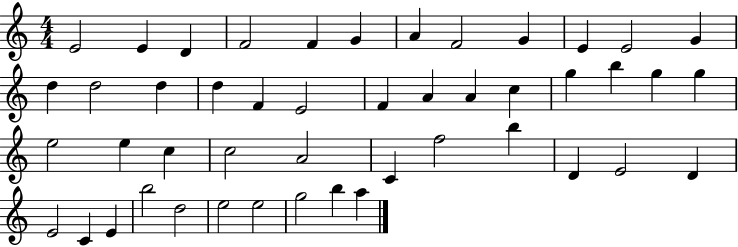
{
  \clef treble
  \numericTimeSignature
  \time 4/4
  \key c \major
  e'2 e'4 d'4 | f'2 f'4 g'4 | a'4 f'2 g'4 | e'4 e'2 g'4 | \break d''4 d''2 d''4 | d''4 f'4 e'2 | f'4 a'4 a'4 c''4 | g''4 b''4 g''4 g''4 | \break e''2 e''4 c''4 | c''2 a'2 | c'4 f''2 b''4 | d'4 e'2 d'4 | \break e'2 c'4 e'4 | b''2 d''2 | e''2 e''2 | g''2 b''4 a''4 | \break \bar "|."
}